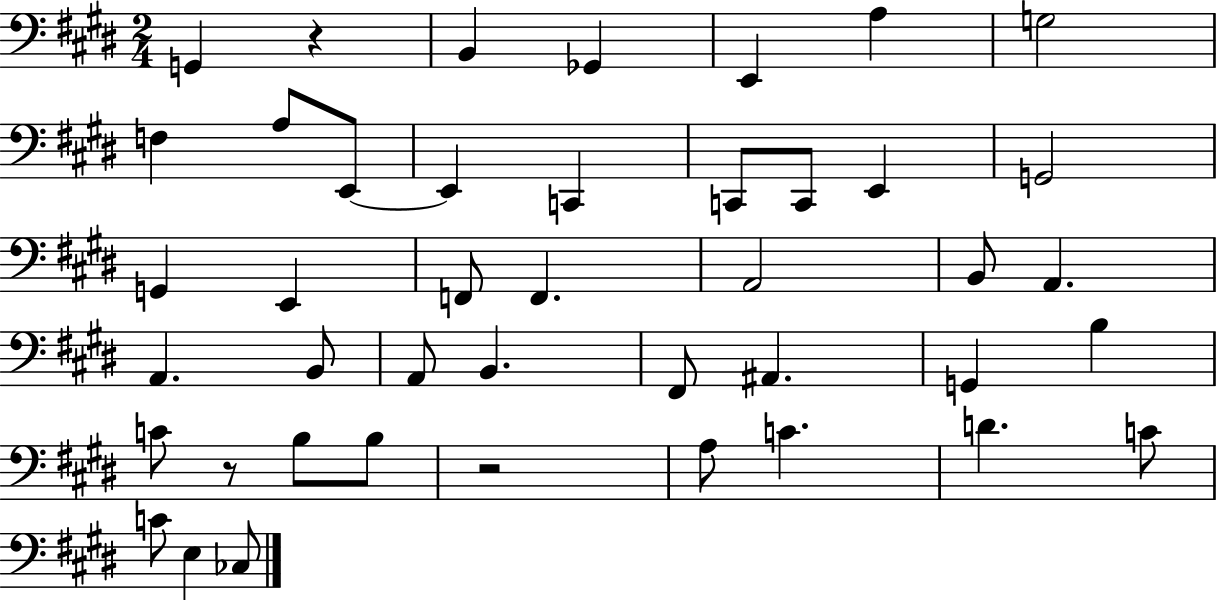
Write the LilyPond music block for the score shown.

{
  \clef bass
  \numericTimeSignature
  \time 2/4
  \key e \major
  g,4 r4 | b,4 ges,4 | e,4 a4 | g2 | \break f4 a8 e,8~ | e,4 c,4 | c,8 c,8 e,4 | g,2 | \break g,4 e,4 | f,8 f,4. | a,2 | b,8 a,4. | \break a,4. b,8 | a,8 b,4. | fis,8 ais,4. | g,4 b4 | \break c'8 r8 b8 b8 | r2 | a8 c'4. | d'4. c'8 | \break c'8 e4 ces8 | \bar "|."
}